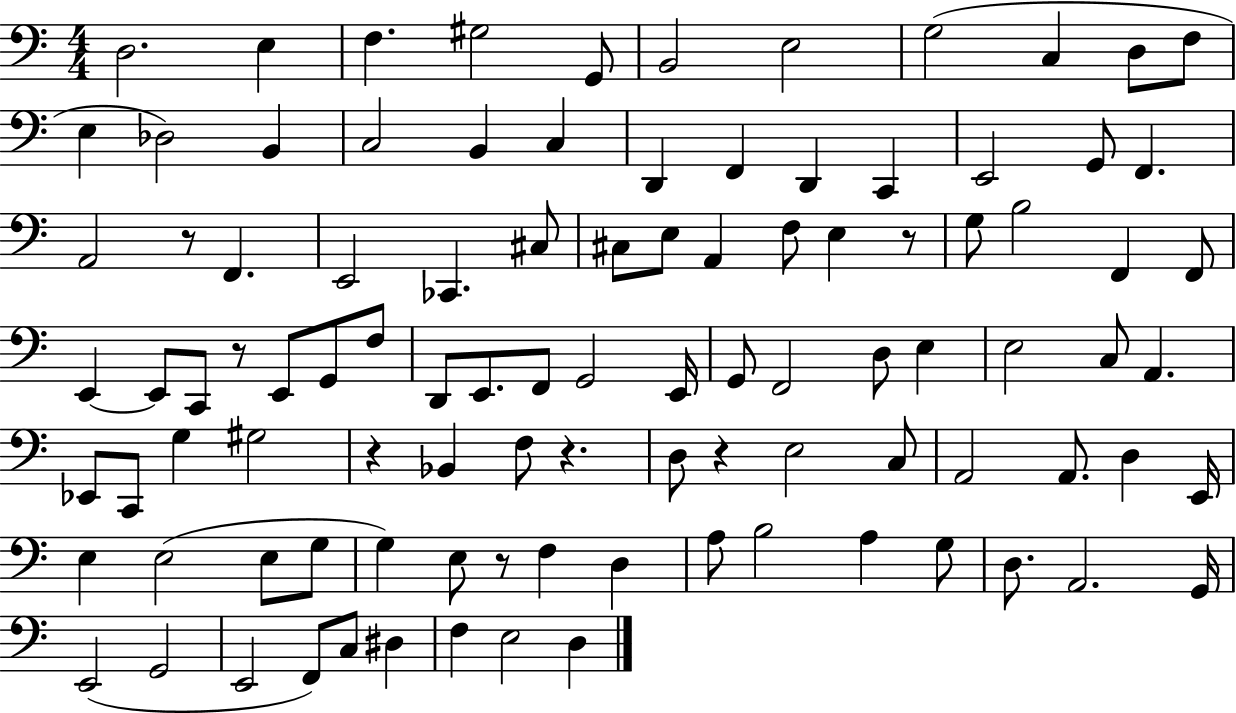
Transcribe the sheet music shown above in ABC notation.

X:1
T:
M:4/4
L:1/8
K:C clef=bass
D,6 E,2 | F,3 ^G,4 =G,, | B,,4 E,4 | (G,4 C,2 D, F, |
E,2 _D,4) B,,2 | C,4 B,,2 C,2 | D,,2 F,,2 D,,2 C,,2 | E,,4 G,, F,,3 |
A,,4 z F,,3 | E,,4 _C,,3 ^C, | ^C, E, A,,2 F, E,2 z | G, B,4 F,,2 F,, |
E,,2- E,, C,, z E,, G,, F, | D,, E,,3/2 F,, G,,4 E,,/2 | G,, F,,4 D, E,2 | E,4 C, A,,3 |
_E,, C,, G,2 ^G,4 | z2 _B,,2 F, z3 | D, z2 E,4 C, | A,,4 A,,3/2 D,2 E,,/2 |
E,2 (E,4 E, G, | G,2) E, z F,2 D,2 | A, B,4 A,2 G, | D,3/2 A,,6 G,,/2 |
(E,,4 G,,4 | E,,4 F,,) C, ^D,2 | F,2 E,4 D,2 |]